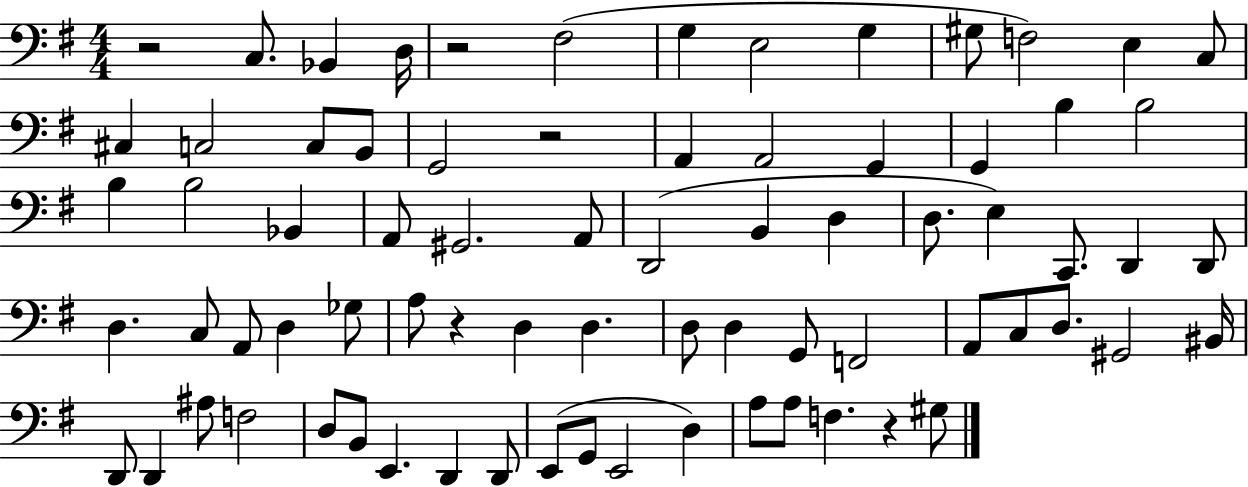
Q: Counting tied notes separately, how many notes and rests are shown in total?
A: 75